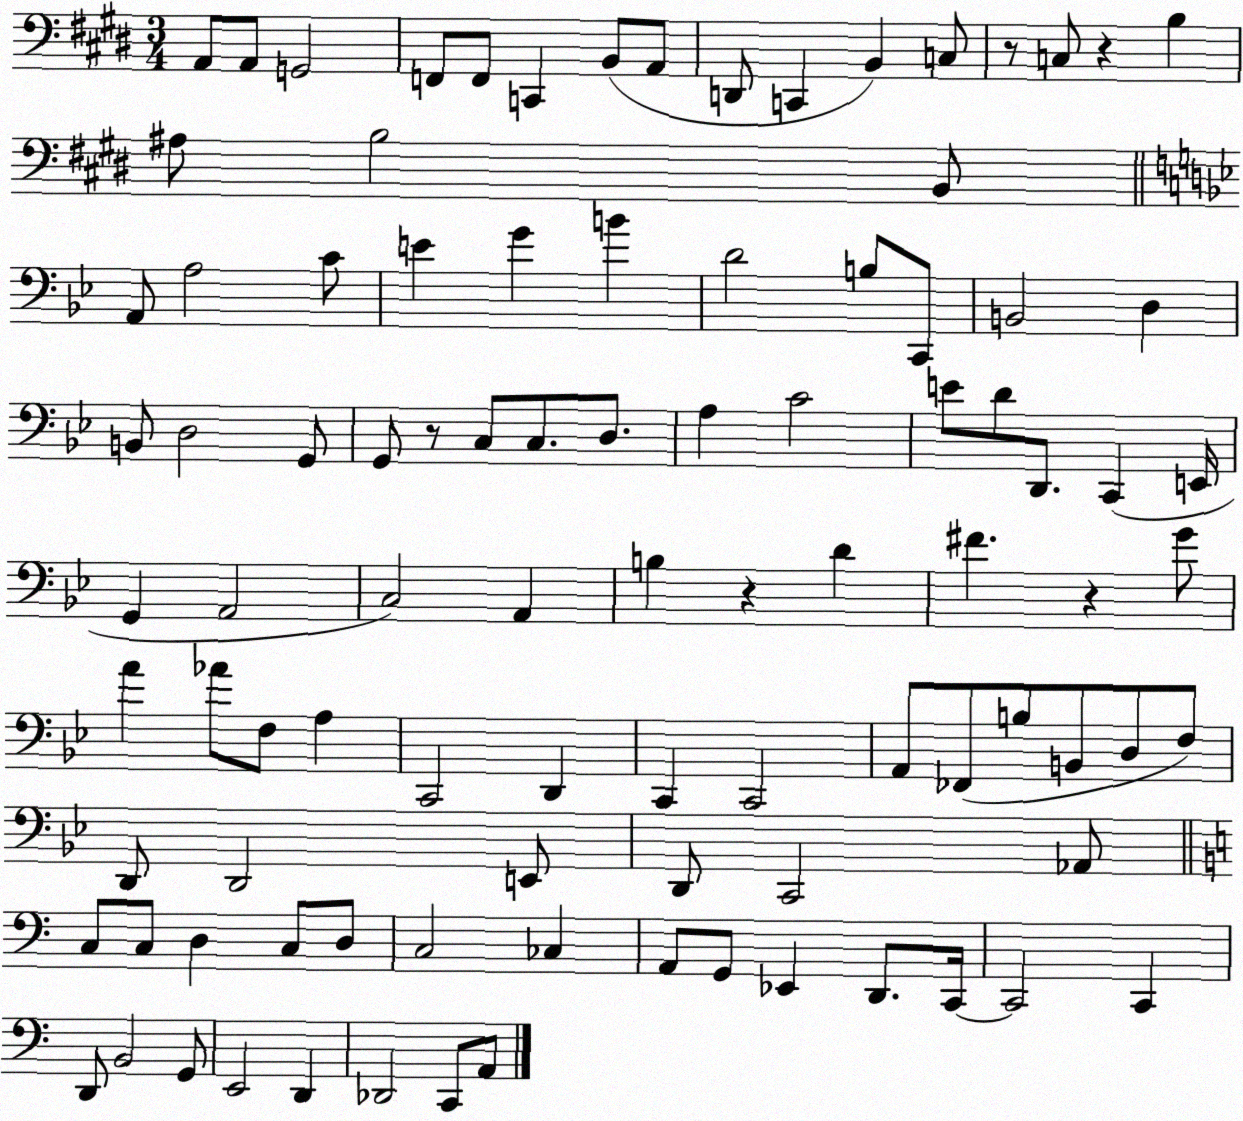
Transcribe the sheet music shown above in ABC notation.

X:1
T:
M:3/4
L:1/8
K:E clef=bass
A,, A,, =G,,4 | =F,, =F,, =C,,2 (B,, A,, | =D,, =C,,2 B,,2) =C, | z =C, z2 B,2 |
^A, B,4 B,, ||
K:Gm clef=bass
A,, A,4 C | =E2 G2 =B2 | D4 =B, C,, | =B,,4 D,2 |
=B,, D,4 G,, | G,, z C, C,3/2 D,3/2 | A,2 C4 | =E D D,,3/2 (C,,2 =E,,/2 |
G,,2 A,,4 | C,4) A,,2 | =B,2 z2 D2 | ^F3 z2 G |
A2 _A F, =A,2 | C,,4 D,,2 | C,,2 C,,4 | A,, (_F,, =B, =B,, D, =F,) |
D,, D,,4 =E,, | D,, C,,4 _A,, ||
K:C clef=bass
C, C, D,2 C, D, | C,4 _C,2 | A,, G,, _E,,2 D,,3/2 C,,/2- | C,,4 C,,2 |
D,, B,,4 G,, | E,,4 D,,2 | _D,,4 C,, A,, |]